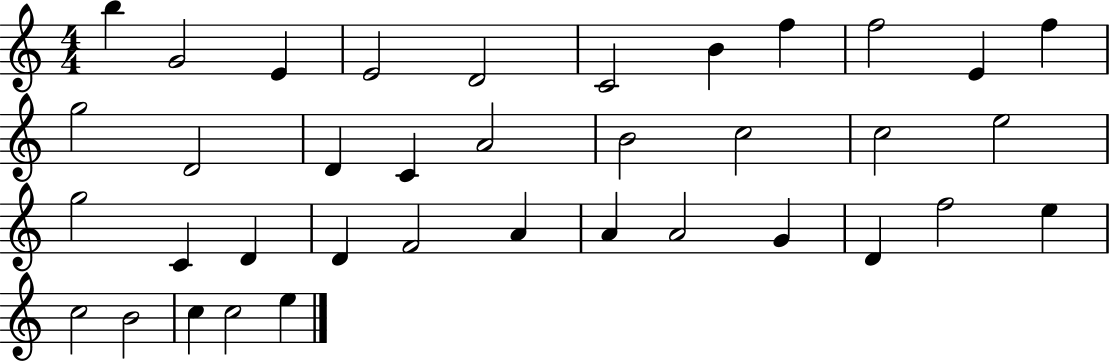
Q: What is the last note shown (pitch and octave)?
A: E5